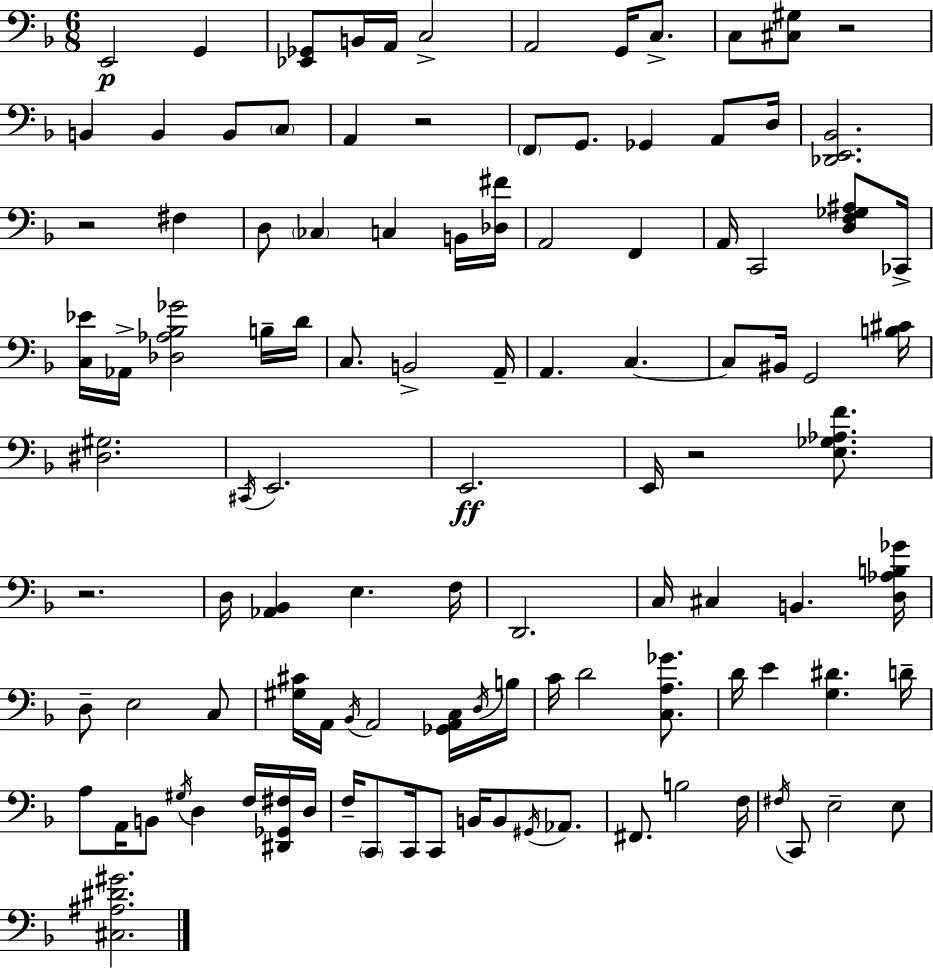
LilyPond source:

{
  \clef bass
  \numericTimeSignature
  \time 6/8
  \key f \major
  e,2\p g,4 | <ees, ges,>8 b,16 a,16 c2-> | a,2 g,16 c8.-> | c8 <cis gis>8 r2 | \break b,4 b,4 b,8 \parenthesize c8 | a,4 r2 | \parenthesize f,8 g,8. ges,4 a,8 d16 | <des, e, bes,>2. | \break r2 fis4 | d8 \parenthesize ces4 c4 b,16 <des fis'>16 | a,2 f,4 | a,16 c,2 <d f ges ais>8 ces,16-> | \break <c ees'>16 aes,16-> <des aes bes ges'>2 b16-- d'16 | c8. b,2-> a,16-- | a,4. c4.~ | c8 bis,16 g,2 <b cis'>16 | \break <dis gis>2. | \acciaccatura { cis,16 } e,2. | e,2.\ff | e,16 r2 <e ges aes f'>8. | \break r2. | d16 <aes, bes,>4 e4. f16 | d,2. | c16 cis4 b,4. <d aes b ges'>16 | \break d8-- e2 c8 | <gis cis'>16 a,16 \acciaccatura { bes,16 } a,2 <ges, a, c>16 \acciaccatura { d16 } b16 | c'16 d'2 <c a ges'>8. | d'16 e'4 <g dis'>4. d'16-- | \break a8 a,16 b,8 \acciaccatura { gis16 } d4 f16 <dis, ges, fis>16 d16 | f16-- \parenthesize c,8 c,16 c,8 b,16 b,8 \acciaccatura { gis,16 } aes,8. | fis,8. b2 f16 | \acciaccatura { fis16 } c,8 e2-- e8 | \break <cis ais dis' gis'>2. | \bar "|."
}